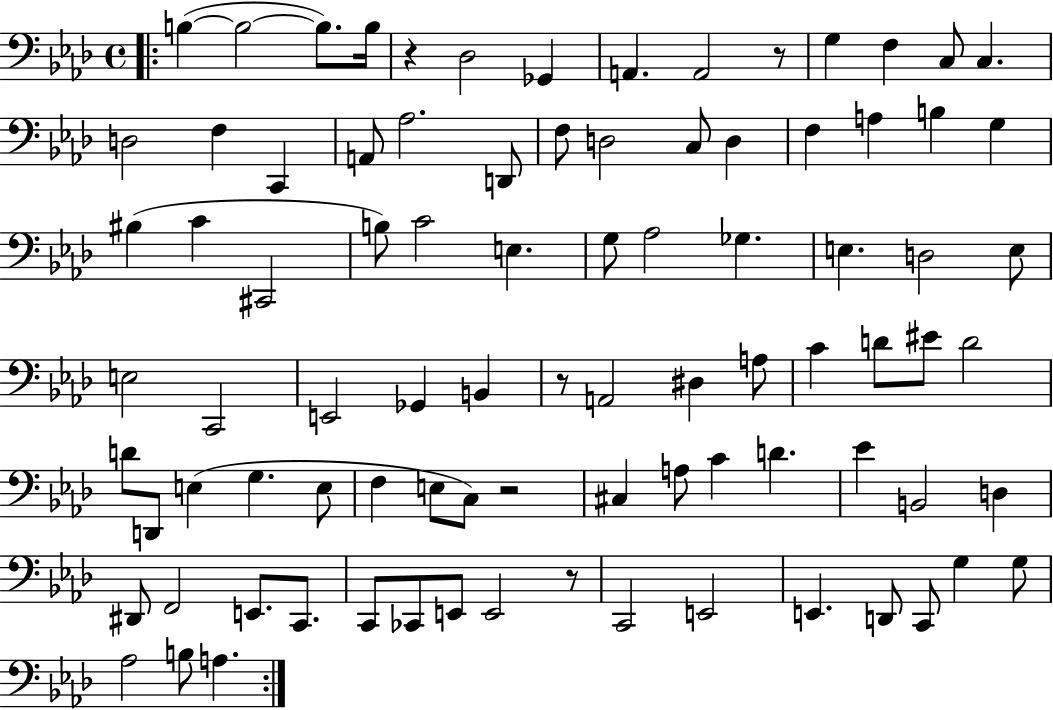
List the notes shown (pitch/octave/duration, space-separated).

B3/q B3/h B3/e. B3/s R/q Db3/h Gb2/q A2/q. A2/h R/e G3/q F3/q C3/e C3/q. D3/h F3/q C2/q A2/e Ab3/h. D2/e F3/e D3/h C3/e D3/q F3/q A3/q B3/q G3/q B#3/q C4/q C#2/h B3/e C4/h E3/q. G3/e Ab3/h Gb3/q. E3/q. D3/h E3/e E3/h C2/h E2/h Gb2/q B2/q R/e A2/h D#3/q A3/e C4/q D4/e E#4/e D4/h D4/e D2/e E3/q G3/q. E3/e F3/q E3/e C3/e R/h C#3/q A3/e C4/q D4/q. Eb4/q B2/h D3/q D#2/e F2/h E2/e. C2/e. C2/e Cb2/e E2/e E2/h R/e C2/h E2/h E2/q. D2/e C2/e G3/q G3/e Ab3/h B3/e A3/q.